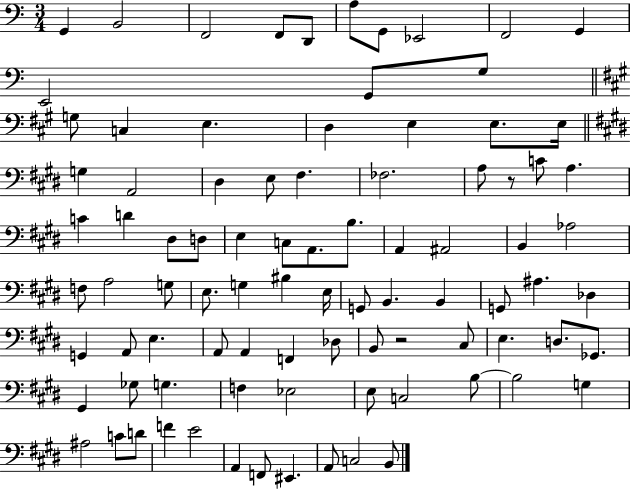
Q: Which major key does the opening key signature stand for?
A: C major